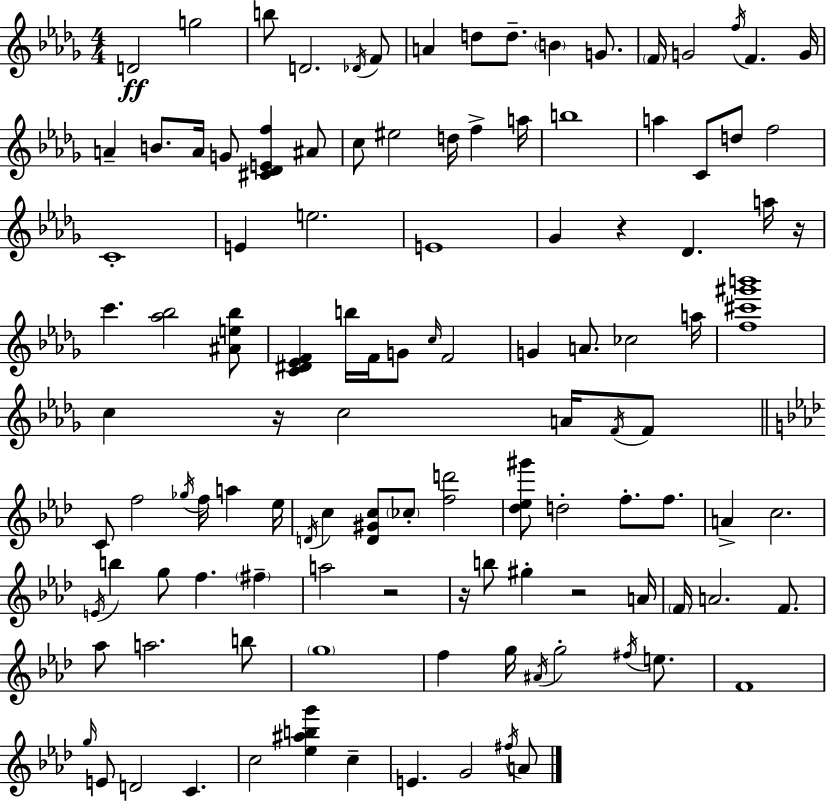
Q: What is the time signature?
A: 4/4